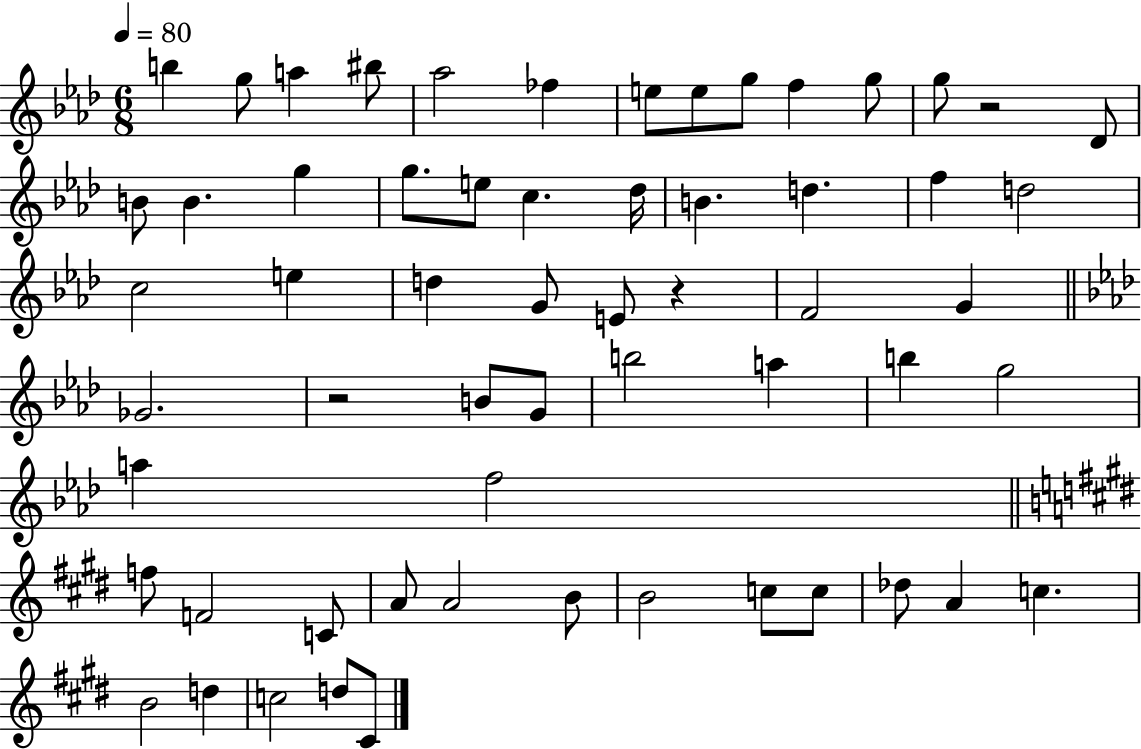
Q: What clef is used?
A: treble